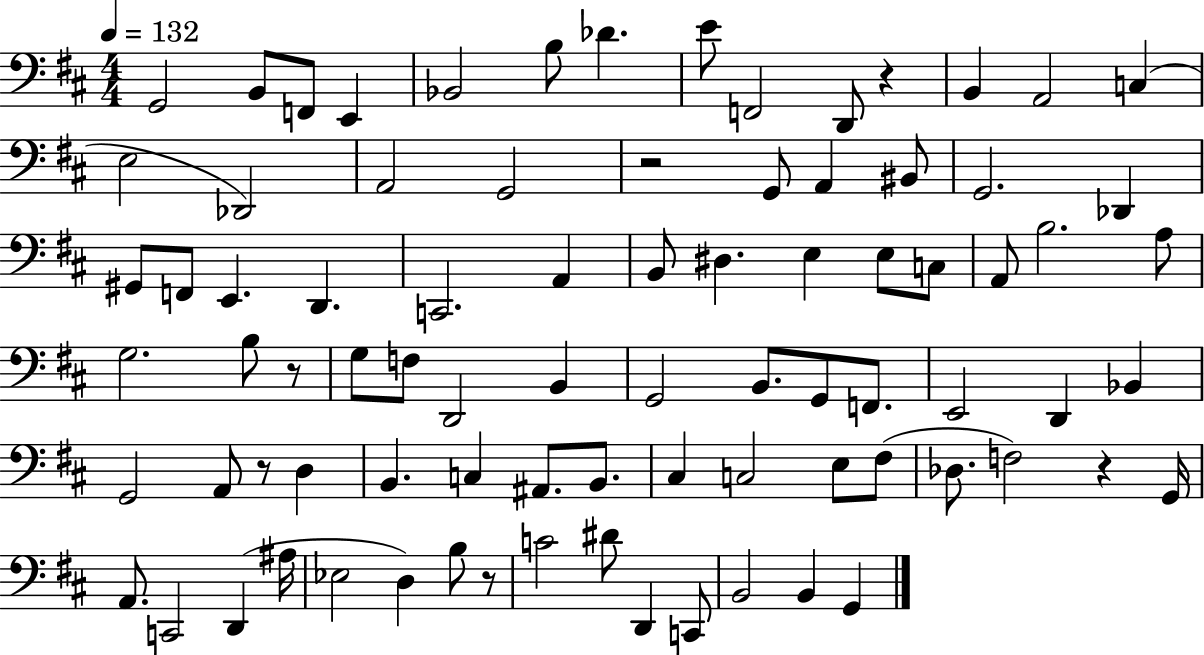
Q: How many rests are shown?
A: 6